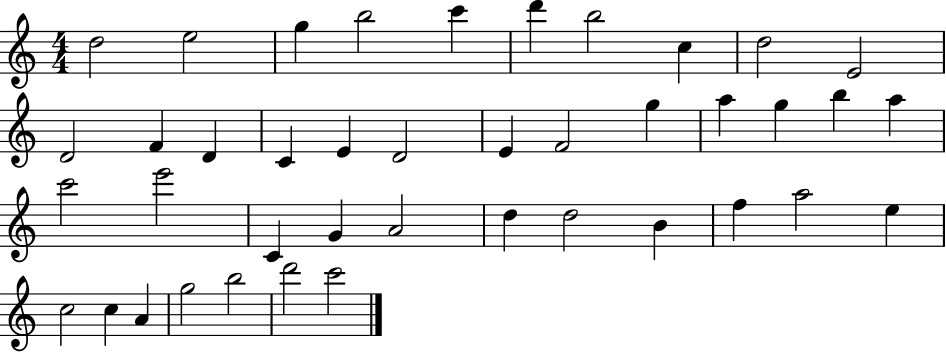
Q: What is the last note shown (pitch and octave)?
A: C6